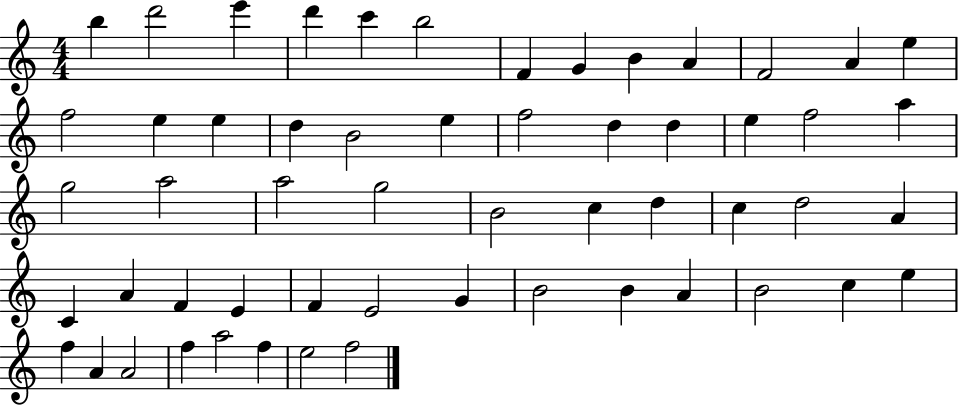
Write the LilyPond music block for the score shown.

{
  \clef treble
  \numericTimeSignature
  \time 4/4
  \key c \major
  b''4 d'''2 e'''4 | d'''4 c'''4 b''2 | f'4 g'4 b'4 a'4 | f'2 a'4 e''4 | \break f''2 e''4 e''4 | d''4 b'2 e''4 | f''2 d''4 d''4 | e''4 f''2 a''4 | \break g''2 a''2 | a''2 g''2 | b'2 c''4 d''4 | c''4 d''2 a'4 | \break c'4 a'4 f'4 e'4 | f'4 e'2 g'4 | b'2 b'4 a'4 | b'2 c''4 e''4 | \break f''4 a'4 a'2 | f''4 a''2 f''4 | e''2 f''2 | \bar "|."
}